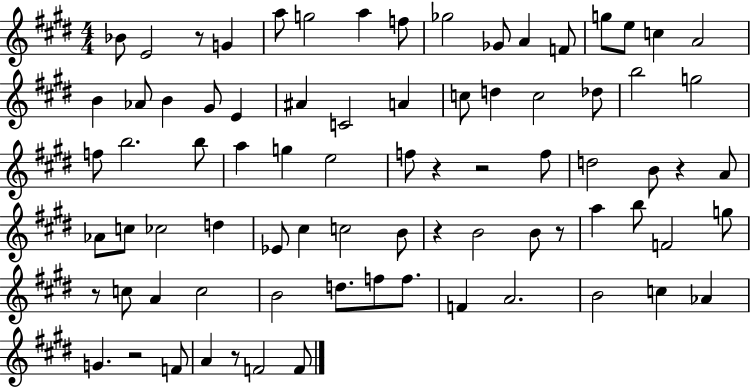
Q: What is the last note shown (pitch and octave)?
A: F4